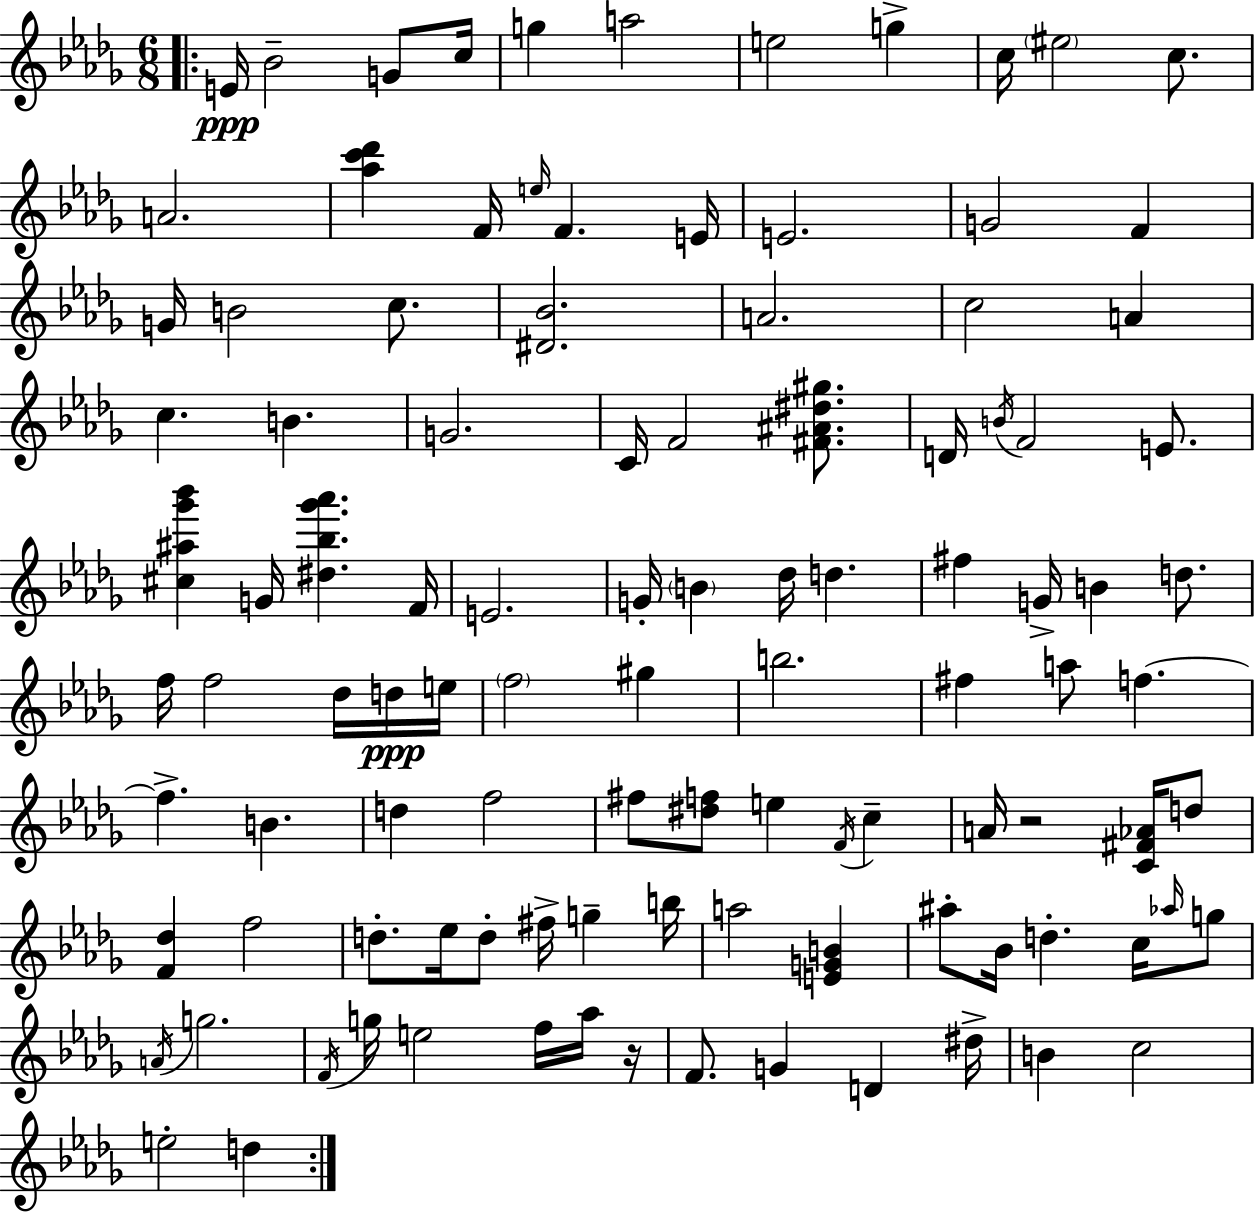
E4/s Bb4/h G4/e C5/s G5/q A5/h E5/h G5/q C5/s E#5/h C5/e. A4/h. [Ab5,C6,Db6]/q F4/s {E5/s} F4/q. E4/s E4/h. G4/h F4/q G4/s B4/h C5/e. [D#4,Bb4]/h. A4/h. C5/h A4/q C5/q. B4/q. G4/h. C4/s F4/h [F#4,A#4,D#5,G#5]/e. D4/s {B4/s} F4/h E4/e. [C#5,A#5,Gb6,Bb6]/q G4/s [D#5,Bb5,Gb6,Ab6]/q. F4/s E4/h. G4/s B4/q Db5/s D5/q. F#5/q G4/s B4/q D5/e. F5/s F5/h Db5/s D5/s E5/s F5/h G#5/q B5/h. F#5/q A5/e F5/q. F5/q. B4/q. D5/q F5/h F#5/e [D#5,F5]/e E5/q {F4/s} C5/q A4/s R/h [C4,F#4,Ab4]/s D5/e [F4,Db5]/q F5/h D5/e. Eb5/s D5/e F#5/s G5/q B5/s A5/h [E4,G4,B4]/q A#5/e Bb4/s D5/q. C5/s {Ab5/s} G5/e {A4/s} G5/h. {F4/s} G5/s E5/h F5/s Ab5/s R/s F4/e. G4/q D4/q D#5/s B4/q C5/h E5/h D5/q